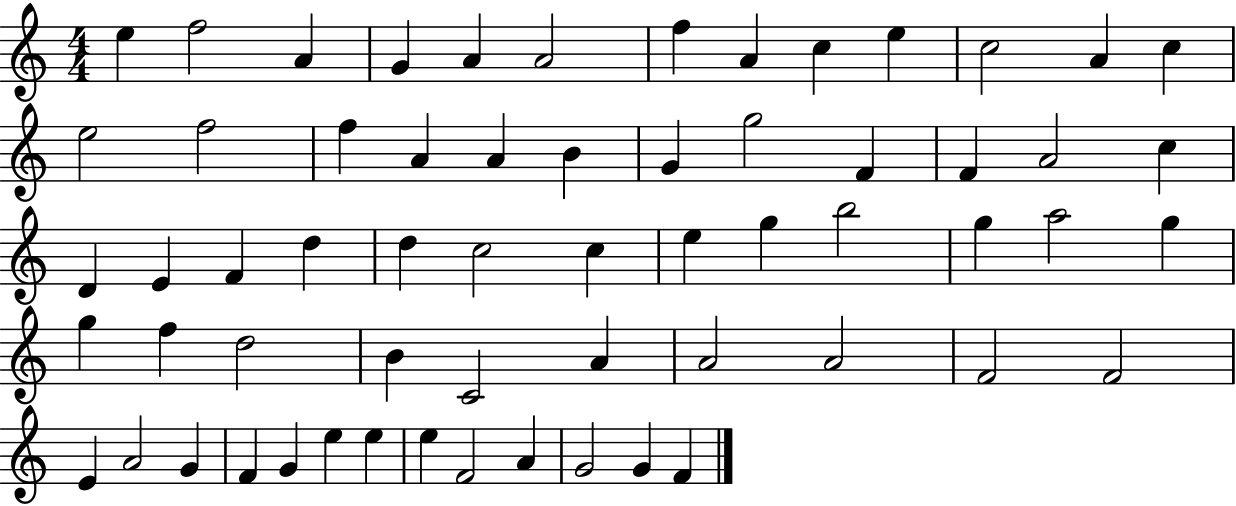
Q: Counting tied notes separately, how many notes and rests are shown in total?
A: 61